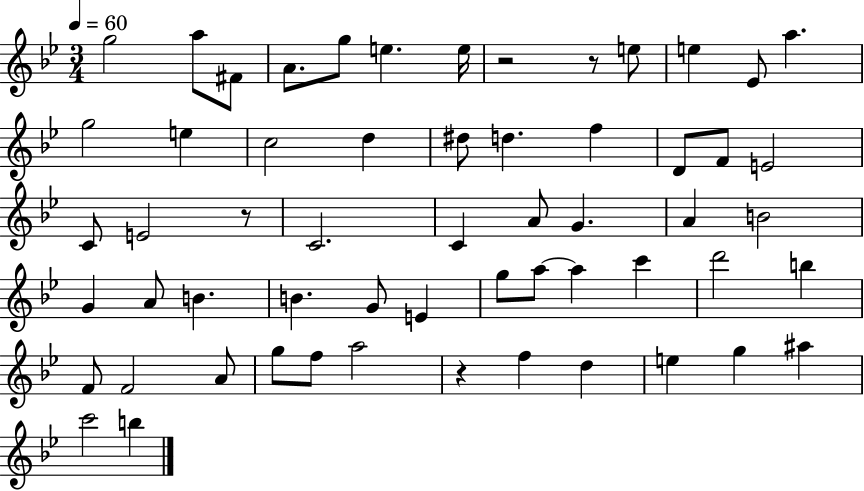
G5/h A5/e F#4/e A4/e. G5/e E5/q. E5/s R/h R/e E5/e E5/q Eb4/e A5/q. G5/h E5/q C5/h D5/q D#5/e D5/q. F5/q D4/e F4/e E4/h C4/e E4/h R/e C4/h. C4/q A4/e G4/q. A4/q B4/h G4/q A4/e B4/q. B4/q. G4/e E4/q G5/e A5/e A5/q C6/q D6/h B5/q F4/e F4/h A4/e G5/e F5/e A5/h R/q F5/q D5/q E5/q G5/q A#5/q C6/h B5/q